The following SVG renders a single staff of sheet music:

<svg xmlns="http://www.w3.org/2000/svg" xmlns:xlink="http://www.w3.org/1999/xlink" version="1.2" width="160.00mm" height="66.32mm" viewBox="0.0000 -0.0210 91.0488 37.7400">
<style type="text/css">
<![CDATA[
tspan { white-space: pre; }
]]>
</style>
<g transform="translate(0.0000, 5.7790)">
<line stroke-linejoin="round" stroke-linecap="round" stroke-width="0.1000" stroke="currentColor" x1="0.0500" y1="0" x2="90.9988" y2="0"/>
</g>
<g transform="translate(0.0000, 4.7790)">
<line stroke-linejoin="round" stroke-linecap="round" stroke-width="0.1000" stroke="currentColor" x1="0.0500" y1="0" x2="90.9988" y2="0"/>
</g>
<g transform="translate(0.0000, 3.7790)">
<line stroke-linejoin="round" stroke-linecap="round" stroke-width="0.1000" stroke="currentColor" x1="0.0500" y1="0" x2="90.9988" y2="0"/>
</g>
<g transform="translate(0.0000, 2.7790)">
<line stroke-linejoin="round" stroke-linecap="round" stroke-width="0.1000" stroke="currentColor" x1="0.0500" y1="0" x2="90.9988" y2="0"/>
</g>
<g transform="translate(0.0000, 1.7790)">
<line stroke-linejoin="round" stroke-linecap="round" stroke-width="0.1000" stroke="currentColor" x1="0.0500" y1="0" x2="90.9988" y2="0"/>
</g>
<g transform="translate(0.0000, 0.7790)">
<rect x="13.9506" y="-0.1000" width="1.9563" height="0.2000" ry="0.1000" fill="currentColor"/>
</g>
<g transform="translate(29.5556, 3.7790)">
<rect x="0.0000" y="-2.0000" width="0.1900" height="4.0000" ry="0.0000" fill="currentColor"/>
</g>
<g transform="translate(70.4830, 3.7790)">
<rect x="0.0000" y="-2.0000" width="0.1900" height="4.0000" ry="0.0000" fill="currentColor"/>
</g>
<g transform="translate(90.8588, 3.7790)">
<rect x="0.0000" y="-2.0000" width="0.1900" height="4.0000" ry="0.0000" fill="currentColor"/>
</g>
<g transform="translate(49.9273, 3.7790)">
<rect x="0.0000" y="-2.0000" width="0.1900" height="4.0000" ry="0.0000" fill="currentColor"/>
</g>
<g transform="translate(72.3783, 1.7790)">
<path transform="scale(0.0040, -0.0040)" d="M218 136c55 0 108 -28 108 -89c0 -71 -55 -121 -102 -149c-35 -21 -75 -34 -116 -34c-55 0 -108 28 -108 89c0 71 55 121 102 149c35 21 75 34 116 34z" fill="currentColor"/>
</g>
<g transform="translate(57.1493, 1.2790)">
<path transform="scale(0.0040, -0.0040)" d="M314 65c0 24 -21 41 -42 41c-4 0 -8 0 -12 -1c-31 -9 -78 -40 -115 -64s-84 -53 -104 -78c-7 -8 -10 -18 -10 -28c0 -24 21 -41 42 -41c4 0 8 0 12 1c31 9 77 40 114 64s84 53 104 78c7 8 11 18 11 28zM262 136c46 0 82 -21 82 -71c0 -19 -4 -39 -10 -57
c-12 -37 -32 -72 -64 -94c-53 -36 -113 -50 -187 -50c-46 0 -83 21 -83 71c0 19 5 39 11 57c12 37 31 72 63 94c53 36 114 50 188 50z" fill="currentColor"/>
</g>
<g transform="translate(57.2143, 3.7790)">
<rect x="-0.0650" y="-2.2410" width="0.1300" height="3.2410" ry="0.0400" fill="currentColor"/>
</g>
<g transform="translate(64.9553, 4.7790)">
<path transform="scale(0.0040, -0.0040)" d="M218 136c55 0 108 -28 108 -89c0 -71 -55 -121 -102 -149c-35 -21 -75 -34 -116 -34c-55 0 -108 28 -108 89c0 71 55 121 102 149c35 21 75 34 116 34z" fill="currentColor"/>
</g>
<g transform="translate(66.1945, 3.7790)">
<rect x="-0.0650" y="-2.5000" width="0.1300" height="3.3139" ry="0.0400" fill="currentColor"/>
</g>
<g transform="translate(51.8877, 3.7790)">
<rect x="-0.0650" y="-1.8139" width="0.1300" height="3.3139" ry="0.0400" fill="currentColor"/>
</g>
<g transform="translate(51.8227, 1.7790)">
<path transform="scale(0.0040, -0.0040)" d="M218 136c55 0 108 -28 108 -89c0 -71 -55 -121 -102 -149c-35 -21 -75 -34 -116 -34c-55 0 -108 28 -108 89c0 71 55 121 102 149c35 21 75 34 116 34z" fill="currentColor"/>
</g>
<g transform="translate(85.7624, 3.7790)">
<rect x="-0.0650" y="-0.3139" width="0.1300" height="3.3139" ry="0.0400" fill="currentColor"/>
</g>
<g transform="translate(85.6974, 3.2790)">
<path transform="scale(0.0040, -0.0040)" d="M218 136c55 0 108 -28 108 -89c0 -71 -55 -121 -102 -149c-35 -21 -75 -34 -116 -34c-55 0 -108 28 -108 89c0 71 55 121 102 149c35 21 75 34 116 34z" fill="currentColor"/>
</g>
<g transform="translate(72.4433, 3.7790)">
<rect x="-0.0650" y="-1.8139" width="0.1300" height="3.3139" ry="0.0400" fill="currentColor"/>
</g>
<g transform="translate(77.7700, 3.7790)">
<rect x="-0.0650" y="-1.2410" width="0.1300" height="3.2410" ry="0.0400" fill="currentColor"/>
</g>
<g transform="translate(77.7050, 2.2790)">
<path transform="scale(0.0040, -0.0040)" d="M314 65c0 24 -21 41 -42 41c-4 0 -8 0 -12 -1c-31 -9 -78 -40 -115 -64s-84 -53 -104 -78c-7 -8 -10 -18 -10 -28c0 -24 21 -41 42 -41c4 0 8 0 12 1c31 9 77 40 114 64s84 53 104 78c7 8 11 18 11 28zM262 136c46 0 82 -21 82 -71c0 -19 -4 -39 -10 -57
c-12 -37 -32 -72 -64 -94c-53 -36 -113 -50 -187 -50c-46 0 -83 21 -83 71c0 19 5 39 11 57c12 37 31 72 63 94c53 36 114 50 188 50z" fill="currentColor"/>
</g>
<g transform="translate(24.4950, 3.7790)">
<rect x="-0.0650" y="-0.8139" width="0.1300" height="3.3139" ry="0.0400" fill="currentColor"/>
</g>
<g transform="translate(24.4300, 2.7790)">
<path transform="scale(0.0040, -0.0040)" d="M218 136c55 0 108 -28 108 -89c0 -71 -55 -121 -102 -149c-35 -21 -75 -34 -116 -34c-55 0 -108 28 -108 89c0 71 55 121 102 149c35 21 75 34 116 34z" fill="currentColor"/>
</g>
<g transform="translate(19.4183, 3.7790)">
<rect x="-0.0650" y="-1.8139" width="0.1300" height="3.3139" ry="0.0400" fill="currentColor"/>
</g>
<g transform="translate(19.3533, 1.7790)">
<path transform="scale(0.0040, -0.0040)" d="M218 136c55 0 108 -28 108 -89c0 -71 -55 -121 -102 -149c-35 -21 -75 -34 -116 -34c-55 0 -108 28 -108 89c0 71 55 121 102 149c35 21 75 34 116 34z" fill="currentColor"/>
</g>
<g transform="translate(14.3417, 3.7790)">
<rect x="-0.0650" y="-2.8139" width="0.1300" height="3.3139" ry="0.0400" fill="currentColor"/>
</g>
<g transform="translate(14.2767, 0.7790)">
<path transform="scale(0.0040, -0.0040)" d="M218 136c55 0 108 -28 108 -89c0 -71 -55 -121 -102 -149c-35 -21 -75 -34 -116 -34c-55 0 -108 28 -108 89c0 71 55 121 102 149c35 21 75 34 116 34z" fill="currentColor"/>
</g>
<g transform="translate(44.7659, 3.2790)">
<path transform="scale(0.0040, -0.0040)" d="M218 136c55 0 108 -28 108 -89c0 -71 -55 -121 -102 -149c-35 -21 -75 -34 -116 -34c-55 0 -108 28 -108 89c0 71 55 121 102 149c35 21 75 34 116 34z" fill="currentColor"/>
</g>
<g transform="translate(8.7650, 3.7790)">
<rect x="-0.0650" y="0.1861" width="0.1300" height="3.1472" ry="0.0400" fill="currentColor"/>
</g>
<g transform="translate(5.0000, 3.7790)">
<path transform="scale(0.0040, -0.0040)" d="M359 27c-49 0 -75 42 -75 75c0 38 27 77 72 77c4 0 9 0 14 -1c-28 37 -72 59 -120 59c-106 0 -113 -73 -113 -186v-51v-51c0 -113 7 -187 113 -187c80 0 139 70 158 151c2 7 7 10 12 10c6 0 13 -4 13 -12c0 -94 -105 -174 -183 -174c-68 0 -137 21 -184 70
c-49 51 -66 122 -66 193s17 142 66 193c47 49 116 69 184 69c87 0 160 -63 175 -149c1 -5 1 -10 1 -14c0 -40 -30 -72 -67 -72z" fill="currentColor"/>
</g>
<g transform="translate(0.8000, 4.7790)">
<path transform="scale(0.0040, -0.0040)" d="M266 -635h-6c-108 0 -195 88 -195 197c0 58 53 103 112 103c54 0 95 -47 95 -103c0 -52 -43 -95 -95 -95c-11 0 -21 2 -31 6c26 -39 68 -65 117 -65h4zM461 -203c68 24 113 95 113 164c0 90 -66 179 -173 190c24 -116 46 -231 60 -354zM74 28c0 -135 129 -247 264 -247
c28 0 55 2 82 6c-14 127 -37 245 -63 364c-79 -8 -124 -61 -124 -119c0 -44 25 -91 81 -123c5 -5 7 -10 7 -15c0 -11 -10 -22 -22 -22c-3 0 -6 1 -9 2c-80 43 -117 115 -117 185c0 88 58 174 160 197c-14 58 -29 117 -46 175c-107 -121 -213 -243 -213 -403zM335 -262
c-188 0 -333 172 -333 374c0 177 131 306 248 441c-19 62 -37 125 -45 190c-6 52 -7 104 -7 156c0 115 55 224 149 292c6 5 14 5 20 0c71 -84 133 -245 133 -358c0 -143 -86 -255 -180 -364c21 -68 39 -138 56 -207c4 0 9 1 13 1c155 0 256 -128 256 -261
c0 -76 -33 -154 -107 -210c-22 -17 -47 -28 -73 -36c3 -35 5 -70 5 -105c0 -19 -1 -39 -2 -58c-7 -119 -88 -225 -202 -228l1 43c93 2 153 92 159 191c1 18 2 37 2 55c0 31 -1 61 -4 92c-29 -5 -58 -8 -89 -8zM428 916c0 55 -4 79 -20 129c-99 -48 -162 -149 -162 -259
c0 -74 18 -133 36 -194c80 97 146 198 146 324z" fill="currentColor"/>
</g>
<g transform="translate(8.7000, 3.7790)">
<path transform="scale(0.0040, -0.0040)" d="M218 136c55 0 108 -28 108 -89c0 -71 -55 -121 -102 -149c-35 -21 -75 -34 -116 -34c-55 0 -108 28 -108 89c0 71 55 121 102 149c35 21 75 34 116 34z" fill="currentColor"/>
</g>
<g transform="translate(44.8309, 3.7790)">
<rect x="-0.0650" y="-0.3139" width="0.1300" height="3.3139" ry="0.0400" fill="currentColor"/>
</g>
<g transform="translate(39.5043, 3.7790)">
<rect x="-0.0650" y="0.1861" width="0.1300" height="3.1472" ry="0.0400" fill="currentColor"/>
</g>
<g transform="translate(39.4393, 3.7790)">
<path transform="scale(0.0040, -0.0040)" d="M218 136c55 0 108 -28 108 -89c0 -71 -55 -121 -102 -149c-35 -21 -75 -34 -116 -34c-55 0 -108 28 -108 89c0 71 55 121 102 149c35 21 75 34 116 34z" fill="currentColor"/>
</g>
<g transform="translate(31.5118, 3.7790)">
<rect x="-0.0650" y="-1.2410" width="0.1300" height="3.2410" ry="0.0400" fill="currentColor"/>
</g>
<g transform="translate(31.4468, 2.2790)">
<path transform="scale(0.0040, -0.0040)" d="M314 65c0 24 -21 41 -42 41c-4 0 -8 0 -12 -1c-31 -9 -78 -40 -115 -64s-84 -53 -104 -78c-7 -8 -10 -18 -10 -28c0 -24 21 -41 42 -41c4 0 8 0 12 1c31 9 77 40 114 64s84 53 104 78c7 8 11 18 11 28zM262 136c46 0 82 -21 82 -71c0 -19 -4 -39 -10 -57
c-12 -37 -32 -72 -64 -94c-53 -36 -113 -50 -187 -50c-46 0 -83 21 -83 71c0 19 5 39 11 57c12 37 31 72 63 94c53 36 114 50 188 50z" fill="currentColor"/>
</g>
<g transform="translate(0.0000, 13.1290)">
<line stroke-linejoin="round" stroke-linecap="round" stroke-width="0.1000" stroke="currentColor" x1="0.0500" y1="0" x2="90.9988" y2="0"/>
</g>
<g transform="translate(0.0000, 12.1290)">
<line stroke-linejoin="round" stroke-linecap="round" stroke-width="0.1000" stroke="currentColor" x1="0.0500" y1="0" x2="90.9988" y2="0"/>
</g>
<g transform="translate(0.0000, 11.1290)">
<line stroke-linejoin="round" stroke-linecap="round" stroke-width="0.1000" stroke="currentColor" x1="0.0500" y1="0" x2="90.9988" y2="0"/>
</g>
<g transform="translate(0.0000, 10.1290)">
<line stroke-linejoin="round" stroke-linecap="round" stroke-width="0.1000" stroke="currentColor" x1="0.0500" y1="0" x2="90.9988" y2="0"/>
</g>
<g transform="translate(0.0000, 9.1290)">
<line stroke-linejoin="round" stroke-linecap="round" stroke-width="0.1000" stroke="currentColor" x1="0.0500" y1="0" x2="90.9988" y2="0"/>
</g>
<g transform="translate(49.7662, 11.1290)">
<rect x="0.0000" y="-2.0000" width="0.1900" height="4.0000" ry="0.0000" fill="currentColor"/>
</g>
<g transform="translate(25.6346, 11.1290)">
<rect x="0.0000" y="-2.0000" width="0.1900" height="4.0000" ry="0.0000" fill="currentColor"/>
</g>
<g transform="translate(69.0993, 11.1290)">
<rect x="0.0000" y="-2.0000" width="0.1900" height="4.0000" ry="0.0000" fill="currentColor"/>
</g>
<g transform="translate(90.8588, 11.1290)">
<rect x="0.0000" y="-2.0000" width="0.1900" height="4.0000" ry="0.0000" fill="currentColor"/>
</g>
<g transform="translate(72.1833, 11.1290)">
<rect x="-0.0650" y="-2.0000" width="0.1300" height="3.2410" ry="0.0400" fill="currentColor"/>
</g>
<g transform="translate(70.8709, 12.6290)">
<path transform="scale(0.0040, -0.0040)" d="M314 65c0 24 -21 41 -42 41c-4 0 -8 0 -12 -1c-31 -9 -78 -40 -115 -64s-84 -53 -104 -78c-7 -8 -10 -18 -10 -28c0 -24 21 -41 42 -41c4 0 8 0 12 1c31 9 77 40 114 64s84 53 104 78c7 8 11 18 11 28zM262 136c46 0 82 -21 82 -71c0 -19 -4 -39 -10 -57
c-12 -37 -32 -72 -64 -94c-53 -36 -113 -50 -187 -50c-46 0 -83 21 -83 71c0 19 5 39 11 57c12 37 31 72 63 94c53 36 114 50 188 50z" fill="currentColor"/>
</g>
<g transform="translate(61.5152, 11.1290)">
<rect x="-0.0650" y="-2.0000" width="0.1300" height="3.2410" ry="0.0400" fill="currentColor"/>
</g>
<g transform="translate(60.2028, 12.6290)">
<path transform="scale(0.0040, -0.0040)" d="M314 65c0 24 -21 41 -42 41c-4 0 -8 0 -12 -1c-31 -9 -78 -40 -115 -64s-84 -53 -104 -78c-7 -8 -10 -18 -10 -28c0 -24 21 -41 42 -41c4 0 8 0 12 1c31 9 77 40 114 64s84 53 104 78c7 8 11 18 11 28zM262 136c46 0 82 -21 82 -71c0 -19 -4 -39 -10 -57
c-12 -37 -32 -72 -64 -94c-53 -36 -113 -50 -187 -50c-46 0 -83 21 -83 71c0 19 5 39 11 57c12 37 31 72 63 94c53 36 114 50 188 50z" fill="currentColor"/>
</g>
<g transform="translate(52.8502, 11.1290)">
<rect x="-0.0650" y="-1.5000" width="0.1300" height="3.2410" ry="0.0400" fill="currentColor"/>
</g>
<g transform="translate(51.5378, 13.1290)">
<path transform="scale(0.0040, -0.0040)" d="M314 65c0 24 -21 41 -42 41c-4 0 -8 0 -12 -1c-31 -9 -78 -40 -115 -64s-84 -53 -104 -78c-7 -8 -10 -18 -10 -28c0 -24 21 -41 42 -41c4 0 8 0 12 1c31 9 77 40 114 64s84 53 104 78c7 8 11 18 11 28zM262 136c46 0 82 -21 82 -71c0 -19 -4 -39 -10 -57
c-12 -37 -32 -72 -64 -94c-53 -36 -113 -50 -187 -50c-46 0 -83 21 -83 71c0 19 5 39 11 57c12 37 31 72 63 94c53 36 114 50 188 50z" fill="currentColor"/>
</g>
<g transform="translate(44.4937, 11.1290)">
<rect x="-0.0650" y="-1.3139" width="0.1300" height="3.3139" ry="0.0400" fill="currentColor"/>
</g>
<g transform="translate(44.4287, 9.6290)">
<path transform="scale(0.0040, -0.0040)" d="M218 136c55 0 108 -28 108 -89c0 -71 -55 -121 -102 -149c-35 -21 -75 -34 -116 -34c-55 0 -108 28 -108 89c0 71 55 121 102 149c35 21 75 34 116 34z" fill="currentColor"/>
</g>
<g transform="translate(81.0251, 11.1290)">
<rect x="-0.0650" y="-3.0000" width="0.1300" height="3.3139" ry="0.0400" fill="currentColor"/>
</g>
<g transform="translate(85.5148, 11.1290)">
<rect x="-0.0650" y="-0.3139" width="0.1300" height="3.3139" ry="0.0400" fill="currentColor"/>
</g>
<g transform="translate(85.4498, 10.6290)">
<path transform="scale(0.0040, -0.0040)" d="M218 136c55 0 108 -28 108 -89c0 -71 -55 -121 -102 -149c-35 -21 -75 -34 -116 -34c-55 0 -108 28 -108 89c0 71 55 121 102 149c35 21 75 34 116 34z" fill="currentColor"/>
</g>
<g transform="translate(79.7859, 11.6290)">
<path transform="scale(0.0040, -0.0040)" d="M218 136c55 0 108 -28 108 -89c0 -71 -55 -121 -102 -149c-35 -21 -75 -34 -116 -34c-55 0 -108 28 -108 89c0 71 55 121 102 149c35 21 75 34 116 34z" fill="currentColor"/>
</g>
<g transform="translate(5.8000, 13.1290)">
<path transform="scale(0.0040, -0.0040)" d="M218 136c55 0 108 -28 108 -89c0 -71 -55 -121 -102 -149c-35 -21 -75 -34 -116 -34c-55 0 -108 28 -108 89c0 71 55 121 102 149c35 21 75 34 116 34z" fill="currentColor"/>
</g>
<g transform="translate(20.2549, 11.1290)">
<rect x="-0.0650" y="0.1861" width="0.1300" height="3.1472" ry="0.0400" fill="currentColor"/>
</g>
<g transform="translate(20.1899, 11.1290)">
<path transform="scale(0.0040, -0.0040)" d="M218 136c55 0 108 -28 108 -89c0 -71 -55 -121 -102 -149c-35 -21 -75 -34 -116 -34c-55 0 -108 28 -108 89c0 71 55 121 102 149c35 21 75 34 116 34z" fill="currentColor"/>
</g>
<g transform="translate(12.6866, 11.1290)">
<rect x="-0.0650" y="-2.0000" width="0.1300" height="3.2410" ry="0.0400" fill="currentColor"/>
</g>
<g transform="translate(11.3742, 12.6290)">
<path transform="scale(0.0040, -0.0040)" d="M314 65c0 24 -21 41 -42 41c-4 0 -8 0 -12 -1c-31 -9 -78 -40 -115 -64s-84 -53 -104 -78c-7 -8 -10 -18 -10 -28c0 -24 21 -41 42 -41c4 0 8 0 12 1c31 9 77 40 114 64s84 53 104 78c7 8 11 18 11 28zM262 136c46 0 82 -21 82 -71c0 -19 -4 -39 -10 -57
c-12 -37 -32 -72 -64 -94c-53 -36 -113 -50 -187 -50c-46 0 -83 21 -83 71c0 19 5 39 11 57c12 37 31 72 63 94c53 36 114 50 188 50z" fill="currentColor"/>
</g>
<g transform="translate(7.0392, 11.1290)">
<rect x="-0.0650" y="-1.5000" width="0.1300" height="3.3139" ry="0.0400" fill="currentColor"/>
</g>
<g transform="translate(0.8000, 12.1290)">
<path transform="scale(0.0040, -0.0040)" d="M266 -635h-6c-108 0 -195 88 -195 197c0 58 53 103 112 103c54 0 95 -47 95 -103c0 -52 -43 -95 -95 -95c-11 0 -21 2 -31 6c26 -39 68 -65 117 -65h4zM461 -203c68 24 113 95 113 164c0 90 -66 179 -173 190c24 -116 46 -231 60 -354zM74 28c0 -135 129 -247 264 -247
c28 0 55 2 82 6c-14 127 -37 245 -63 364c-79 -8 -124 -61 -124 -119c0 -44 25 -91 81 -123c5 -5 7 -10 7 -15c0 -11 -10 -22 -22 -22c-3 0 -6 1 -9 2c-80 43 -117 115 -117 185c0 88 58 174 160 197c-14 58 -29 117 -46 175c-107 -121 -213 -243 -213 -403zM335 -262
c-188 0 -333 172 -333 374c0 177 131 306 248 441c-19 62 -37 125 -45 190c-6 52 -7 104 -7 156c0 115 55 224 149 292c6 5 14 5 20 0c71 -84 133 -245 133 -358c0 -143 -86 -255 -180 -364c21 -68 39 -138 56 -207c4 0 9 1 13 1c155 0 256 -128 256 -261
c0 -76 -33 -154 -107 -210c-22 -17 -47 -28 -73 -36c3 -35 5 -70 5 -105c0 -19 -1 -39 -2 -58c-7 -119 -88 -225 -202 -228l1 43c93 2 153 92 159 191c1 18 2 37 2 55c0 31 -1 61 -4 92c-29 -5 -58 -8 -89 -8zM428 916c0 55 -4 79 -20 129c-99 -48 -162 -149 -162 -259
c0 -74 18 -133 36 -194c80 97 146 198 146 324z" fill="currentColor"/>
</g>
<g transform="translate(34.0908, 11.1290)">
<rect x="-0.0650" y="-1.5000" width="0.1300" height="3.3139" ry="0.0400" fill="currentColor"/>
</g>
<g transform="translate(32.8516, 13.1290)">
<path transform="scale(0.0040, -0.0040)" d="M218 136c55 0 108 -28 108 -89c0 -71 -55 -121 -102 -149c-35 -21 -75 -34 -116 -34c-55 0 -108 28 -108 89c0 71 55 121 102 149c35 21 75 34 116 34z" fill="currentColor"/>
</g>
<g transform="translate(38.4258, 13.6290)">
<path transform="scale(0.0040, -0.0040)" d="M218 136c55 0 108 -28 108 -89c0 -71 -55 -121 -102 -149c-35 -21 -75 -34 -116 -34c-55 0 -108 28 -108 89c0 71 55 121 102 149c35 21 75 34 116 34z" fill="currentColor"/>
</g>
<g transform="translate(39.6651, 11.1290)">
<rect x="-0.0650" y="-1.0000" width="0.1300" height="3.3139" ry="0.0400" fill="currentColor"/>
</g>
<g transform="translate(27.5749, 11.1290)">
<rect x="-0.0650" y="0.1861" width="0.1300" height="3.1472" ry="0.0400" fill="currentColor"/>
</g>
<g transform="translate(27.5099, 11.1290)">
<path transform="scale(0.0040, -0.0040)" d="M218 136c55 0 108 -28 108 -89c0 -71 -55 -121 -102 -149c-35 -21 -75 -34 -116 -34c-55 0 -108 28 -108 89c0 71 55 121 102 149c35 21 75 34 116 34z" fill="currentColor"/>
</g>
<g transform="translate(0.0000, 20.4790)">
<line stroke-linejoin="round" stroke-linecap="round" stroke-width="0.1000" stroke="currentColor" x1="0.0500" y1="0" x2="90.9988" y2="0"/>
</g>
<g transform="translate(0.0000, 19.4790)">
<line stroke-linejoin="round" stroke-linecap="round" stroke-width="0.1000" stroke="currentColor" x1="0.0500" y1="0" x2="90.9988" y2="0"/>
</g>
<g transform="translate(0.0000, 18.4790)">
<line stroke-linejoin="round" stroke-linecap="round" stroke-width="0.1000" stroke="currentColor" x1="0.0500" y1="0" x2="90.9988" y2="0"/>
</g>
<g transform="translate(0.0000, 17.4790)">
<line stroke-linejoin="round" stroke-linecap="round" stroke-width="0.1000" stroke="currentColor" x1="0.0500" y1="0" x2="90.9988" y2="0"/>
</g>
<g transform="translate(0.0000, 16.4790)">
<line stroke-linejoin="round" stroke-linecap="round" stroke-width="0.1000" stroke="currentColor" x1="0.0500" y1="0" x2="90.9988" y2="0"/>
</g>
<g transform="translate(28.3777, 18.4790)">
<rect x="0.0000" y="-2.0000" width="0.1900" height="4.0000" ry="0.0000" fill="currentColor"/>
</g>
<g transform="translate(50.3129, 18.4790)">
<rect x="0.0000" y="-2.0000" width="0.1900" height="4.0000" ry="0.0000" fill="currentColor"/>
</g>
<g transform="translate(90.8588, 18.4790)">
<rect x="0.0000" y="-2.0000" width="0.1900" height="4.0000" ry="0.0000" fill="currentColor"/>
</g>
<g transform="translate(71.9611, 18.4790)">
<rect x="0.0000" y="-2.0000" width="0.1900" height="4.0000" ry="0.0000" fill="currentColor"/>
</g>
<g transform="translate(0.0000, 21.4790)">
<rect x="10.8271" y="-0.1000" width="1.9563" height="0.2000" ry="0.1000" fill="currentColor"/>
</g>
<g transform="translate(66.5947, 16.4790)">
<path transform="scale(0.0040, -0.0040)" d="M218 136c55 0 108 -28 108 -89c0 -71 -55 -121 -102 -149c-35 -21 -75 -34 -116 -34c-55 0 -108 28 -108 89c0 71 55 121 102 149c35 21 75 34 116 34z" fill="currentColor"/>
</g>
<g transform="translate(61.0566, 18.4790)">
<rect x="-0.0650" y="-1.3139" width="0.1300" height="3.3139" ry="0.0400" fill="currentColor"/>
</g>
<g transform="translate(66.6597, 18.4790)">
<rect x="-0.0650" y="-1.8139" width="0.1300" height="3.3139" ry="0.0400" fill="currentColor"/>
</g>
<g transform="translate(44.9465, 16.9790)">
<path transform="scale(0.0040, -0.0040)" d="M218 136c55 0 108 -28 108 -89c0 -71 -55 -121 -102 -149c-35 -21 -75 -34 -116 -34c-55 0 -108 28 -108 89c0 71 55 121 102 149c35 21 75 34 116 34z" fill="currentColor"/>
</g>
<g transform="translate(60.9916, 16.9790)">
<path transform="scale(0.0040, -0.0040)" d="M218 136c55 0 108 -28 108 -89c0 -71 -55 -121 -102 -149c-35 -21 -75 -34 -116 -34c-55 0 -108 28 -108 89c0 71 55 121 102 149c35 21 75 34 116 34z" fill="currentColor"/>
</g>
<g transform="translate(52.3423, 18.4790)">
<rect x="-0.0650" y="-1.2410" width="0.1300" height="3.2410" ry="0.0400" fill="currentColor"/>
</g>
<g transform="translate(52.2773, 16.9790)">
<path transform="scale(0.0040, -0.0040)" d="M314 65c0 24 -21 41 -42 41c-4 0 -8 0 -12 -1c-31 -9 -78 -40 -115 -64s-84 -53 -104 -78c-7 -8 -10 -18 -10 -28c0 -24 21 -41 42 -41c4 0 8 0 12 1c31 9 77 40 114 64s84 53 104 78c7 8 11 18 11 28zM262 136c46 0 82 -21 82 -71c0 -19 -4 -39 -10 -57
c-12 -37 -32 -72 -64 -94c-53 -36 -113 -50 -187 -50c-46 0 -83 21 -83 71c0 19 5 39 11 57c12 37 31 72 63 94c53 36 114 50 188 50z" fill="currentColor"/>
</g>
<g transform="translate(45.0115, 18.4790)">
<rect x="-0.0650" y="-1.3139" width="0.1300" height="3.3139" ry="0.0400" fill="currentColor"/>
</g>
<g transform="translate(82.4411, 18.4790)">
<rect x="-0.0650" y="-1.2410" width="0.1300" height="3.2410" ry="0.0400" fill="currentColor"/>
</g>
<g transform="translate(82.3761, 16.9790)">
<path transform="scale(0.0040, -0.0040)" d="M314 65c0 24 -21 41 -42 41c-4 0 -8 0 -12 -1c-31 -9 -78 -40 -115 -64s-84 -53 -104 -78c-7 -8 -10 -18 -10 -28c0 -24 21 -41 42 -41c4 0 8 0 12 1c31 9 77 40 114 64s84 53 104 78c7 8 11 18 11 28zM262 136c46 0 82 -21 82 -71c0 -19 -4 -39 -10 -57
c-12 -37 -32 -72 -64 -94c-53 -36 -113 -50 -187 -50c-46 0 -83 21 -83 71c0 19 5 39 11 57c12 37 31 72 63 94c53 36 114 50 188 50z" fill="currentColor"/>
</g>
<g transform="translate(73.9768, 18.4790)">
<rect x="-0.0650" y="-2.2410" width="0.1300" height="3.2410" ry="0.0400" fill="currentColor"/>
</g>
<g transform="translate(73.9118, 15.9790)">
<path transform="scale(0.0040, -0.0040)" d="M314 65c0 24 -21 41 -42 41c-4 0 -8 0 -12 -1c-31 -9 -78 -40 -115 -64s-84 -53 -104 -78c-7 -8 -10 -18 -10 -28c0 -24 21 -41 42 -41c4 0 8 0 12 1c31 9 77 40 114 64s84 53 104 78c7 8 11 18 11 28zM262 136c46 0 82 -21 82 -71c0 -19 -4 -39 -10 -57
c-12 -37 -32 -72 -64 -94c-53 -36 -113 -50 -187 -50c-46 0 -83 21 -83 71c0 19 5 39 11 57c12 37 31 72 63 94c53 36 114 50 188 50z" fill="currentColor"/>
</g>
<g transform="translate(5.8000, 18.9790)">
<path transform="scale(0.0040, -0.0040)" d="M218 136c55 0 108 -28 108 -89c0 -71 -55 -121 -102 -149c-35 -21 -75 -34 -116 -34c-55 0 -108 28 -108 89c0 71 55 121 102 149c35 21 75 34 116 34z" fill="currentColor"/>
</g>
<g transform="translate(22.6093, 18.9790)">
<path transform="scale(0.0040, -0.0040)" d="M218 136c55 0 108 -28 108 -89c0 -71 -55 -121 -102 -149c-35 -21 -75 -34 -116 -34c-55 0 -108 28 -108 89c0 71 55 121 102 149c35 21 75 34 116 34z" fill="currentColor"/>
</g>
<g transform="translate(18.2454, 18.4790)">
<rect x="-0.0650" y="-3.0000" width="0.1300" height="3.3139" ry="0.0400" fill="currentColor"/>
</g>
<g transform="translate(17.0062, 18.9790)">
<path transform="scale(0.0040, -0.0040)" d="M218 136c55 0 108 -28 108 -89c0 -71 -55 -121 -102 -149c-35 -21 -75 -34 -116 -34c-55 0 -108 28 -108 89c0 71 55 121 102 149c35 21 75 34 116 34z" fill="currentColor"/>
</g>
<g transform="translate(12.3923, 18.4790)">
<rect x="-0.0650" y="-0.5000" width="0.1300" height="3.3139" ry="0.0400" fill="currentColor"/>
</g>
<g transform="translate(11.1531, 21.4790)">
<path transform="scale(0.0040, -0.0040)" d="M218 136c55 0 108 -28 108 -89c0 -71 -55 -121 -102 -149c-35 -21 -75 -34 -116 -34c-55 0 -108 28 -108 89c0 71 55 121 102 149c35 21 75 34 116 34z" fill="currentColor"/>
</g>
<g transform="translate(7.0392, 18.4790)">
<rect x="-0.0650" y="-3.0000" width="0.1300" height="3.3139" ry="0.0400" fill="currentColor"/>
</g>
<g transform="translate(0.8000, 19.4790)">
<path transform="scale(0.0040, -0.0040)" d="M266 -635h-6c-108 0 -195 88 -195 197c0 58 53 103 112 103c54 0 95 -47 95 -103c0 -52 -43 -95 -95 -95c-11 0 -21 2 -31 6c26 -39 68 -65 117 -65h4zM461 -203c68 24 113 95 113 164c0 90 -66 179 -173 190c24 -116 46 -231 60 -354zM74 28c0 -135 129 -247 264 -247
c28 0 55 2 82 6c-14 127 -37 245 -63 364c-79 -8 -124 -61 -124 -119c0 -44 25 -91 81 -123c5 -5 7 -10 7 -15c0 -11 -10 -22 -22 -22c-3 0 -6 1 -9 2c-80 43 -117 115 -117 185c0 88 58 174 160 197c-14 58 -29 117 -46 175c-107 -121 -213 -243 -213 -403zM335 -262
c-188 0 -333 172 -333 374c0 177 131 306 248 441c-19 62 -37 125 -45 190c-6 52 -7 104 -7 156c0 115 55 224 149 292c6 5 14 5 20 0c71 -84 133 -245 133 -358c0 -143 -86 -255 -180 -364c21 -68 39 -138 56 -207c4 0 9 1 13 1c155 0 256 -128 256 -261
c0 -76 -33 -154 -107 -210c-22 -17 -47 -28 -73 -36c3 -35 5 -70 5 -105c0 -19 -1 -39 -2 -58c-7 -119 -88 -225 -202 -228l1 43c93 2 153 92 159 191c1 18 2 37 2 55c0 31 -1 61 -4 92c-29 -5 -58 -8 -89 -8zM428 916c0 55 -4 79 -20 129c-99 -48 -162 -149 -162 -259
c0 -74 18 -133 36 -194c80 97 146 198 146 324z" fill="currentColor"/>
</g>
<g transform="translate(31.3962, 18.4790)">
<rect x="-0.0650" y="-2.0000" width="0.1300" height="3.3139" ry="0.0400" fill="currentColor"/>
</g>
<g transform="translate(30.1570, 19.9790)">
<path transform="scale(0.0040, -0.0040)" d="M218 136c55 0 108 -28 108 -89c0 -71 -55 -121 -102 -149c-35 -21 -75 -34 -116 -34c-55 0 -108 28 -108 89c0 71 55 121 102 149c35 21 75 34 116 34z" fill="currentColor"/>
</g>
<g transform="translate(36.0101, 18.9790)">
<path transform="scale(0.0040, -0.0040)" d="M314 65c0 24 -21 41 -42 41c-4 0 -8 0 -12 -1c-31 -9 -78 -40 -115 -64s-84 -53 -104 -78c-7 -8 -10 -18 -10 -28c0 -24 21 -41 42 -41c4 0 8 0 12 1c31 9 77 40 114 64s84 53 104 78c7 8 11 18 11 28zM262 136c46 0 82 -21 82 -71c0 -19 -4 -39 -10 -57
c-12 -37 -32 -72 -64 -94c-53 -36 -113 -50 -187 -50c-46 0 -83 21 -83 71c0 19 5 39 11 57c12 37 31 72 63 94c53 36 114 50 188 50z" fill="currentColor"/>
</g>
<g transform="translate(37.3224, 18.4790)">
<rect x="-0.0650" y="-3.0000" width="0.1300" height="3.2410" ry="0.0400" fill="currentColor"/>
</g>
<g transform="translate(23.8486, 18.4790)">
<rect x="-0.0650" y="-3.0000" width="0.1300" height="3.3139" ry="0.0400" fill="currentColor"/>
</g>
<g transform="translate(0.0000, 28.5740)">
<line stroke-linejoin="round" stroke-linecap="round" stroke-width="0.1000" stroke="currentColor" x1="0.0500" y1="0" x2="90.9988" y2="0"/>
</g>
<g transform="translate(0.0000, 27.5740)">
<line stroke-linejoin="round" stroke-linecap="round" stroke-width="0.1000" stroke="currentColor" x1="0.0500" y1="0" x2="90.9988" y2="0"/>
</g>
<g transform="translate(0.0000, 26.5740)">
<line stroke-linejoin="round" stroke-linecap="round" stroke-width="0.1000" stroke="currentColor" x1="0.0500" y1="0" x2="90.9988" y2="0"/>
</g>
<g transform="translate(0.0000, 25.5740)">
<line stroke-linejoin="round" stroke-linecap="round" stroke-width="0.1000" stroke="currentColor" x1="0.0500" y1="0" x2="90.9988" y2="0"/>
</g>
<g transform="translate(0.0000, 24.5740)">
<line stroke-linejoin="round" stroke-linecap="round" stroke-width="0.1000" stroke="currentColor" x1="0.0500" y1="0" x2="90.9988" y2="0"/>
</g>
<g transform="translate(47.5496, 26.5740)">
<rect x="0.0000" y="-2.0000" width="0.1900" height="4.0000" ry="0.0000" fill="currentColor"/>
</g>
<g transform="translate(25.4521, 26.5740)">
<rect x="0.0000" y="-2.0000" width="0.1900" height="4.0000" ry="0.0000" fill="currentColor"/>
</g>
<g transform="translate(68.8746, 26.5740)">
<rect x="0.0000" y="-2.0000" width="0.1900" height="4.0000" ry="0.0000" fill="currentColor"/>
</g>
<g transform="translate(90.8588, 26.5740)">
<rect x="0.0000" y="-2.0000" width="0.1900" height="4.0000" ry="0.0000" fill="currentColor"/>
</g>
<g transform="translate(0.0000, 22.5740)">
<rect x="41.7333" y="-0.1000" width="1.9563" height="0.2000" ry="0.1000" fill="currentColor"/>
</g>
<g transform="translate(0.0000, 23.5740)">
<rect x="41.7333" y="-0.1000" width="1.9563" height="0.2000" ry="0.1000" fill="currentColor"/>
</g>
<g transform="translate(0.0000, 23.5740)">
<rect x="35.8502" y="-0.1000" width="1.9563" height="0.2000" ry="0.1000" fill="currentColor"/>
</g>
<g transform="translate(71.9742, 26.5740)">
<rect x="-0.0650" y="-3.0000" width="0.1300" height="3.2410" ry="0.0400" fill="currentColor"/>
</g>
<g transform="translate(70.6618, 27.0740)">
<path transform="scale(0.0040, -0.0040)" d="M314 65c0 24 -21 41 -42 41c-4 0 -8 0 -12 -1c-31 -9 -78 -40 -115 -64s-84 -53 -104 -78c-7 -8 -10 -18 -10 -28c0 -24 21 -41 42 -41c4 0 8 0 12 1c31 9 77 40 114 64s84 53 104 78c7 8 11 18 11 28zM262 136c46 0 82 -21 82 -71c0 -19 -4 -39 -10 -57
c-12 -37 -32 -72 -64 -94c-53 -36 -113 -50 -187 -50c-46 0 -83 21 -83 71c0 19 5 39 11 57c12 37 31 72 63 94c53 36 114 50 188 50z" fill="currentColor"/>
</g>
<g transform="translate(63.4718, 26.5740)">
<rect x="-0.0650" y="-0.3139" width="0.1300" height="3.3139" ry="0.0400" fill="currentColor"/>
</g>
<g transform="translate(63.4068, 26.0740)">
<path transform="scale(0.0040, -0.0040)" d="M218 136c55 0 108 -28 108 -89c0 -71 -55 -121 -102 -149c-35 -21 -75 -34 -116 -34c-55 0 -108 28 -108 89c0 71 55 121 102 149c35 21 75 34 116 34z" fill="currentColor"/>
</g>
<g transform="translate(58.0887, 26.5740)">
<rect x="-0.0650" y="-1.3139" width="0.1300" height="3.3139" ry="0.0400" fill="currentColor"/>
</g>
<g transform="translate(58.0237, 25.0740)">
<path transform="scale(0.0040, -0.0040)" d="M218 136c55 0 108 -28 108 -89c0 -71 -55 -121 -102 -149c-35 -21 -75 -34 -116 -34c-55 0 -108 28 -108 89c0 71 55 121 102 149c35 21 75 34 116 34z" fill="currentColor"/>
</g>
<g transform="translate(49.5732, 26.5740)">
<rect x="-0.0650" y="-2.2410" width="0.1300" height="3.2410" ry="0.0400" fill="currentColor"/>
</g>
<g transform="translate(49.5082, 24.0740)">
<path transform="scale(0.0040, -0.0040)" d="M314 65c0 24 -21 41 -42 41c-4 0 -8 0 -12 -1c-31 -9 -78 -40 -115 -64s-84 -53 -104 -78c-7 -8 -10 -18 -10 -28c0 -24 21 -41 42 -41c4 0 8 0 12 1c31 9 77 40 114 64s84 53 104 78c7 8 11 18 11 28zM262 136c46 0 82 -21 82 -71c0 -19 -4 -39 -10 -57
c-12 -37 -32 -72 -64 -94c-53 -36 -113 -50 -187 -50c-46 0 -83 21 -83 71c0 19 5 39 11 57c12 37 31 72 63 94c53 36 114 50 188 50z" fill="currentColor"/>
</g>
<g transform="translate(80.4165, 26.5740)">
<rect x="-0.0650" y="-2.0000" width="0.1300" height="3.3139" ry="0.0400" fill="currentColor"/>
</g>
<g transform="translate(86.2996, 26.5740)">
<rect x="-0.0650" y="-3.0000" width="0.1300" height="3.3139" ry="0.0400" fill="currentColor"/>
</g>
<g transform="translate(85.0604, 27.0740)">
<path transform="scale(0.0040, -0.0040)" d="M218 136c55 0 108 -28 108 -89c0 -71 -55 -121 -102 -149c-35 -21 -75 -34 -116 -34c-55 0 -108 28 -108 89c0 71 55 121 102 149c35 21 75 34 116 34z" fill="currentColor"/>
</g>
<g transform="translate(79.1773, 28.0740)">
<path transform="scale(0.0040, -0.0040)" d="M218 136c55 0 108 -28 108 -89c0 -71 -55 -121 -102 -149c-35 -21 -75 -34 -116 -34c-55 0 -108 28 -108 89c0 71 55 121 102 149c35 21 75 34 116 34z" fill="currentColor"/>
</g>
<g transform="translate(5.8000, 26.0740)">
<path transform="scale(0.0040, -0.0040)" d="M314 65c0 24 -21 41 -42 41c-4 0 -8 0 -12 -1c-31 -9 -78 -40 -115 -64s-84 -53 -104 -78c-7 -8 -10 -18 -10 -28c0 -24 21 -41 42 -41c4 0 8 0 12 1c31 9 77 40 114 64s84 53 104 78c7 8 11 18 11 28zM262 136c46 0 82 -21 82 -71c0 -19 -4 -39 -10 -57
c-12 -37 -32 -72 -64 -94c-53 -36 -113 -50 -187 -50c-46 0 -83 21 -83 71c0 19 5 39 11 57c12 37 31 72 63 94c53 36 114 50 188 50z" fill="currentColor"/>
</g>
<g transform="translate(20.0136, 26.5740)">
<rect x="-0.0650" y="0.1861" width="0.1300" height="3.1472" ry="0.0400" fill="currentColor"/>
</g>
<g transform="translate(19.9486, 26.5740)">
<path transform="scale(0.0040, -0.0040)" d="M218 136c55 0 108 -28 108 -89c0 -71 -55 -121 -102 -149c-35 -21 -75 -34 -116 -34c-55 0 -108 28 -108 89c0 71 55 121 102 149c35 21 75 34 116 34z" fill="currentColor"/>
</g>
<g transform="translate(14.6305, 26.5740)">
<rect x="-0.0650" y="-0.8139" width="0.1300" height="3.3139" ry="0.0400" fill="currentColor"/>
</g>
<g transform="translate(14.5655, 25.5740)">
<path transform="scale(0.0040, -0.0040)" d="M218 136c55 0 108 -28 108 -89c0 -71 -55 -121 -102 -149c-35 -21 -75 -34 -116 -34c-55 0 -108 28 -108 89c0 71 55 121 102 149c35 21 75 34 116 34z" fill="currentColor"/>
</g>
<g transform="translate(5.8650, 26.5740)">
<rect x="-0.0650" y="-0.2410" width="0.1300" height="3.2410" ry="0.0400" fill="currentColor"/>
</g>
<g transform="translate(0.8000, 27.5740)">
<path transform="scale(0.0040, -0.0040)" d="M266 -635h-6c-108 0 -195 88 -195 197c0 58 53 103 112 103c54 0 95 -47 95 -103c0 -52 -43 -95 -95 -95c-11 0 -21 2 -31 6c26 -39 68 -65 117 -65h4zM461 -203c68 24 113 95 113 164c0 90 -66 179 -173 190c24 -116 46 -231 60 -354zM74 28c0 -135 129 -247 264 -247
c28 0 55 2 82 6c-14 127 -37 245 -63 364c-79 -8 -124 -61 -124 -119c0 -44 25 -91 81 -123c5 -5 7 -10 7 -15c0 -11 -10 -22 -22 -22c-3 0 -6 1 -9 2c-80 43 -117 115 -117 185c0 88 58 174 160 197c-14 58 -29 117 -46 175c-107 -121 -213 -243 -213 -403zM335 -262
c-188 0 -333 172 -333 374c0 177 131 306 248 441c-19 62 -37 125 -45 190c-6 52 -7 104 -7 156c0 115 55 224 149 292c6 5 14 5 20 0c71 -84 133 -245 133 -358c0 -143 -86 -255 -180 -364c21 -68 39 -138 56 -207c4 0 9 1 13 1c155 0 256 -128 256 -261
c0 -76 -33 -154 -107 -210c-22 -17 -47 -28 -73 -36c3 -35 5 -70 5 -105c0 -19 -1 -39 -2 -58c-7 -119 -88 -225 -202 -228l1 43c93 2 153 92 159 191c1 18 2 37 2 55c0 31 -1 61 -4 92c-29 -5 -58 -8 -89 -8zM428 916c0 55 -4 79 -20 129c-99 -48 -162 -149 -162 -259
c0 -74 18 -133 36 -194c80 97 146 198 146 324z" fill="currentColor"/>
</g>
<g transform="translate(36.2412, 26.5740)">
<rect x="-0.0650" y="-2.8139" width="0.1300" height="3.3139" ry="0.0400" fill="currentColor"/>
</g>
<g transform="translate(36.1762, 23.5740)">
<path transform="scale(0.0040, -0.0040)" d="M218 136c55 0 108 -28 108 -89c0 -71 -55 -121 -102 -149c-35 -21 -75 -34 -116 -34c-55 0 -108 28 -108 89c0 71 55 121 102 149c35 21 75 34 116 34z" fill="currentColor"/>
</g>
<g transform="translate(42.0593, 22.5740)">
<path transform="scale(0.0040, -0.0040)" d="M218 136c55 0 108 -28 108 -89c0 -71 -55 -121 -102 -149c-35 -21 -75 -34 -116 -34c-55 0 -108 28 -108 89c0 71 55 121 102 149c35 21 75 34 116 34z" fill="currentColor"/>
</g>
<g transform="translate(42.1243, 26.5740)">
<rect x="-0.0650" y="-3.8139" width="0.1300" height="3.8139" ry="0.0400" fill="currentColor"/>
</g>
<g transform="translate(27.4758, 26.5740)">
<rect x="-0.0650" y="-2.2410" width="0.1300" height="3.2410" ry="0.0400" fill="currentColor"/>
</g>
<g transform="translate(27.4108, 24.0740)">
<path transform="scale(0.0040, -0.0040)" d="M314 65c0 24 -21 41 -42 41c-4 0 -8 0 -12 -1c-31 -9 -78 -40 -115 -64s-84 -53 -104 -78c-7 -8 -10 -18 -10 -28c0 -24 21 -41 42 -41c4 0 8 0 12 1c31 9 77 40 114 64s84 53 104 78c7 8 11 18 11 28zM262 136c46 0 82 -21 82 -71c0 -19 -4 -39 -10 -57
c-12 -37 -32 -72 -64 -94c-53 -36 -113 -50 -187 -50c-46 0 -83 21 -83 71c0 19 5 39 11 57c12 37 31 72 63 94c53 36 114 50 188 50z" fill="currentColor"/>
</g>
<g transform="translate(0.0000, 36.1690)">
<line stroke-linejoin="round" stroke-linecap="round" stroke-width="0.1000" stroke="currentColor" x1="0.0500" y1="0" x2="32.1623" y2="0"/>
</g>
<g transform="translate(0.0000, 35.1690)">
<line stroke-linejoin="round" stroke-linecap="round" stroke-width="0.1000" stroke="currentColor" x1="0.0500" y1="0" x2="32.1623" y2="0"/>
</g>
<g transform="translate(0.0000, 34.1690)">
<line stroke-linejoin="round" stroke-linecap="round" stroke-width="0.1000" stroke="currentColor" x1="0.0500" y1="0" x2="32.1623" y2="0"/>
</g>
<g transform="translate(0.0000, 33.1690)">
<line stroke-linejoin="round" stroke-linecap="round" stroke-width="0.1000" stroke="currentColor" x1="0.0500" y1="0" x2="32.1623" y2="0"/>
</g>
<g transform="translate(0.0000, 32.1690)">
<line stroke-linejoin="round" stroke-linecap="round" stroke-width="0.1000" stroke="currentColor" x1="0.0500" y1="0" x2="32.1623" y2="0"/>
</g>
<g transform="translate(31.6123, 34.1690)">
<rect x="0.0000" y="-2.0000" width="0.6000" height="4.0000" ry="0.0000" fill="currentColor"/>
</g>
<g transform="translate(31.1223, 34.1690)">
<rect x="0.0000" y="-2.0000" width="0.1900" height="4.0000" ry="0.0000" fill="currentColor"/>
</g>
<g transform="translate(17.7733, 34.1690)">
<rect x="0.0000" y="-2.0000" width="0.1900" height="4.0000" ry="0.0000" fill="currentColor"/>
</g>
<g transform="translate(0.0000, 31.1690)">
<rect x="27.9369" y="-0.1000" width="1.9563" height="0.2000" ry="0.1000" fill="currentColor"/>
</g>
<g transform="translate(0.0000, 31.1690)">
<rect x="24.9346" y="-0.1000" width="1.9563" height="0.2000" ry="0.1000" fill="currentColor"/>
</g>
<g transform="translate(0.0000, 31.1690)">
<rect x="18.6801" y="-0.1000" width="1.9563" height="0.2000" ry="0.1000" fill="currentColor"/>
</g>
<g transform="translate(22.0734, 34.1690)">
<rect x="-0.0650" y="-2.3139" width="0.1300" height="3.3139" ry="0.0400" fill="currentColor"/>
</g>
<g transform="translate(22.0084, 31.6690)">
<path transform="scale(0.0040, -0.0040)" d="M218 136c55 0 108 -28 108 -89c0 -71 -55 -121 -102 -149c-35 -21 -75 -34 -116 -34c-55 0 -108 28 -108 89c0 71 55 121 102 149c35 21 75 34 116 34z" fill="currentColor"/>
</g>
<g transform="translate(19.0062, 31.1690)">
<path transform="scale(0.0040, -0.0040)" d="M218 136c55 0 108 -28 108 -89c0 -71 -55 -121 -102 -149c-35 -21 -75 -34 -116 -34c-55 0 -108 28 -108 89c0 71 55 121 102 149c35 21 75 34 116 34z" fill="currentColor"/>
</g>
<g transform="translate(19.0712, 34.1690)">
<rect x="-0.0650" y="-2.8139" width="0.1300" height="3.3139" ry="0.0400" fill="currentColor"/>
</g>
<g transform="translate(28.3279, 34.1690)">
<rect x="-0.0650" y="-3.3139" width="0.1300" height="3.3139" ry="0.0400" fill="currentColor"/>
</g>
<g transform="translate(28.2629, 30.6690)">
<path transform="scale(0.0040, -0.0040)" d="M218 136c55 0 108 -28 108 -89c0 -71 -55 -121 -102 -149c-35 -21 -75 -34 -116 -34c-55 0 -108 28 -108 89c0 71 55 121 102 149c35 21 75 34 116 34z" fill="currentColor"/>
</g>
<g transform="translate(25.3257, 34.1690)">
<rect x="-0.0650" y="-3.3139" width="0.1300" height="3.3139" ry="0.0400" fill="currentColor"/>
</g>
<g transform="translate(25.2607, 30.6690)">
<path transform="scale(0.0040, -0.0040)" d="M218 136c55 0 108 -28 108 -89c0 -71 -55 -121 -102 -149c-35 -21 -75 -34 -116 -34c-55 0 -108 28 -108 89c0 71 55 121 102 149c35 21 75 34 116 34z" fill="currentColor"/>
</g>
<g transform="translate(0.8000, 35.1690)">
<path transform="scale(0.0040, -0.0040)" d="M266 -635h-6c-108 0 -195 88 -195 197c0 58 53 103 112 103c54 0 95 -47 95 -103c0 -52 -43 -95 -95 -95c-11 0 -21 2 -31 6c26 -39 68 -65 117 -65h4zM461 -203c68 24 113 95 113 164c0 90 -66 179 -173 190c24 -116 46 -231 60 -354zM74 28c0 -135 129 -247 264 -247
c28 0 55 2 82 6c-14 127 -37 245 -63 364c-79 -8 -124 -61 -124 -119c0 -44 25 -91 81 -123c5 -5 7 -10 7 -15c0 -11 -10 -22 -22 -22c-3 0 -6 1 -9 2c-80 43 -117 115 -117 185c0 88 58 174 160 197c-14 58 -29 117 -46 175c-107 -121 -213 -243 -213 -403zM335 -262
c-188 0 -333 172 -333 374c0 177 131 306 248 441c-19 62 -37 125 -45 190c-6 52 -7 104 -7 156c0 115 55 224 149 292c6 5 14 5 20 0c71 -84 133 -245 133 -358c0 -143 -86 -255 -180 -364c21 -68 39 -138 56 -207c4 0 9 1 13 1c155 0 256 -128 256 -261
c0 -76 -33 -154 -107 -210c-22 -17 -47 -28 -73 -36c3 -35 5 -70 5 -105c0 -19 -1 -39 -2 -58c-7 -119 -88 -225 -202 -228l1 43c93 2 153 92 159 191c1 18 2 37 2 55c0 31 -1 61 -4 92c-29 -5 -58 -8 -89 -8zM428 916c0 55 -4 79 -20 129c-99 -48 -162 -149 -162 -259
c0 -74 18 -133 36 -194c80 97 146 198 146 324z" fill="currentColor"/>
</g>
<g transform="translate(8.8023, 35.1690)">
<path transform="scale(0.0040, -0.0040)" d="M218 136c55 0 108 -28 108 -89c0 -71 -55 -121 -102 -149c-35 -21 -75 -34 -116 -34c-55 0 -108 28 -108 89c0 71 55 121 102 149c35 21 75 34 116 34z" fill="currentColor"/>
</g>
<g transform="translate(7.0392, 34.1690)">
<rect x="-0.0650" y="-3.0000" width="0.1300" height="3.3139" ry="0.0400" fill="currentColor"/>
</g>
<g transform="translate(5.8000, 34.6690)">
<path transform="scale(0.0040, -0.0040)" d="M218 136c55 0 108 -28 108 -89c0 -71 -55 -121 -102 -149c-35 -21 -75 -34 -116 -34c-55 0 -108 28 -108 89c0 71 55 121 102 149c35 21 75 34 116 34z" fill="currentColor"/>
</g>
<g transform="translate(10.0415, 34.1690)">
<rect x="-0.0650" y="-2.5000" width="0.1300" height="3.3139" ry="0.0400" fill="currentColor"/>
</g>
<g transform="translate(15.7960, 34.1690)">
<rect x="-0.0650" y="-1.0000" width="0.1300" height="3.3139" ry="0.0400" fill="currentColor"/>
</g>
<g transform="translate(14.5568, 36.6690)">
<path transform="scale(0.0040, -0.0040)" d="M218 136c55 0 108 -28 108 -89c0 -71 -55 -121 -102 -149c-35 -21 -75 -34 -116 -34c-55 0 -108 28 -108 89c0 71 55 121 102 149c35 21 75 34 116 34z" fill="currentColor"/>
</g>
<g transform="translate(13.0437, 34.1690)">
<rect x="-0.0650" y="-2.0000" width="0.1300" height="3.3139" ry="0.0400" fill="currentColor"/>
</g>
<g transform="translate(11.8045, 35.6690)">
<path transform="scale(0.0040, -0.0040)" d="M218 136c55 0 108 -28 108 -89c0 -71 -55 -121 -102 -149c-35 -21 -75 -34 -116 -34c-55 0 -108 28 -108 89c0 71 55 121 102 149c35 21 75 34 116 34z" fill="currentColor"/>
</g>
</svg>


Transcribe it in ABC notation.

X:1
T:
M:C
L:1/8
K:C
B2 a2 f2 d2 | e4 B2 c2 | f2 g4 G2 | f2 e4 c2 |
E2 F4 B2 | B2 E2 D2 e2 | E4 F4 | F4 A2 c2 |
A2 C2 A2 A2 | F2 A4 e2 | e4 e2 f2 | g4 e4 |
c4 d2 B2 | g4 a2 c'2 | g4 e2 c2 | A4 F2 A2 |
A2 G2 F2 D2 | a2 g2 b2 b2 |]